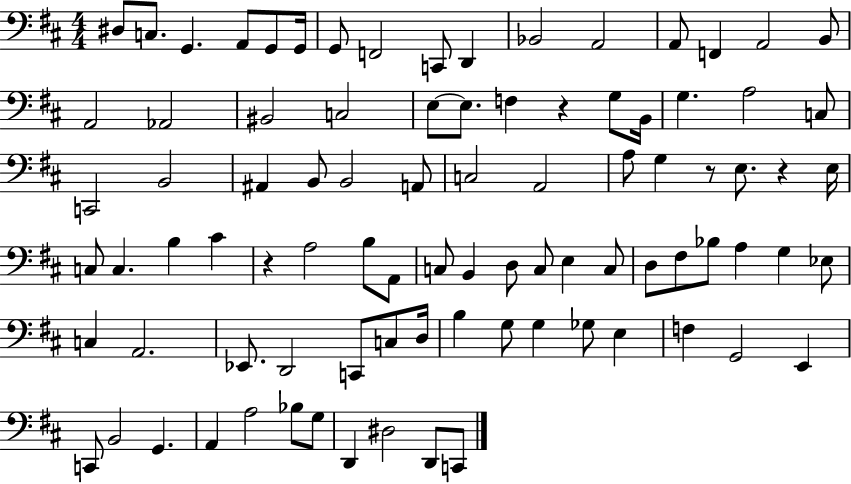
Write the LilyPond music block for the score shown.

{
  \clef bass
  \numericTimeSignature
  \time 4/4
  \key d \major
  dis8 c8. g,4. a,8 g,8 g,16 | g,8 f,2 c,8 d,4 | bes,2 a,2 | a,8 f,4 a,2 b,8 | \break a,2 aes,2 | bis,2 c2 | e8~ e8. f4 r4 g8 b,16 | g4. a2 c8 | \break c,2 b,2 | ais,4 b,8 b,2 a,8 | c2 a,2 | a8 g4 r8 e8. r4 e16 | \break c8 c4. b4 cis'4 | r4 a2 b8 a,8 | c8 b,4 d8 c8 e4 c8 | d8 fis8 bes8 a4 g4 ees8 | \break c4 a,2. | ees,8. d,2 c,8 c8 d16 | b4 g8 g4 ges8 e4 | f4 g,2 e,4 | \break c,8 b,2 g,4. | a,4 a2 bes8 g8 | d,4 dis2 d,8 c,8 | \bar "|."
}